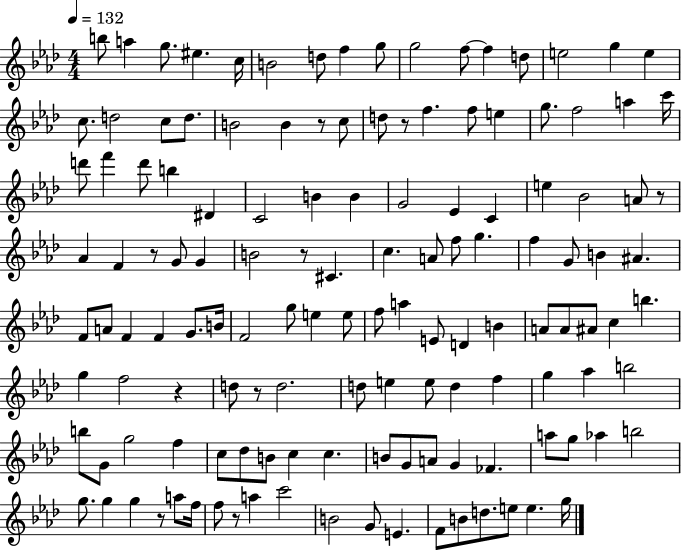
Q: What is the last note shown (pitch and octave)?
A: G5